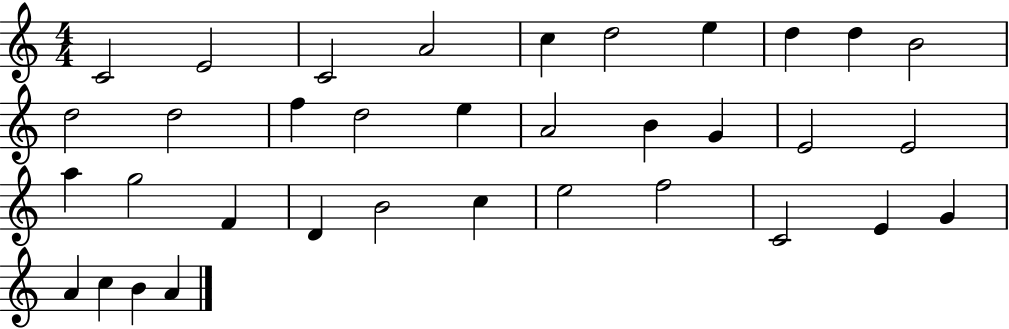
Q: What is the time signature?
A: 4/4